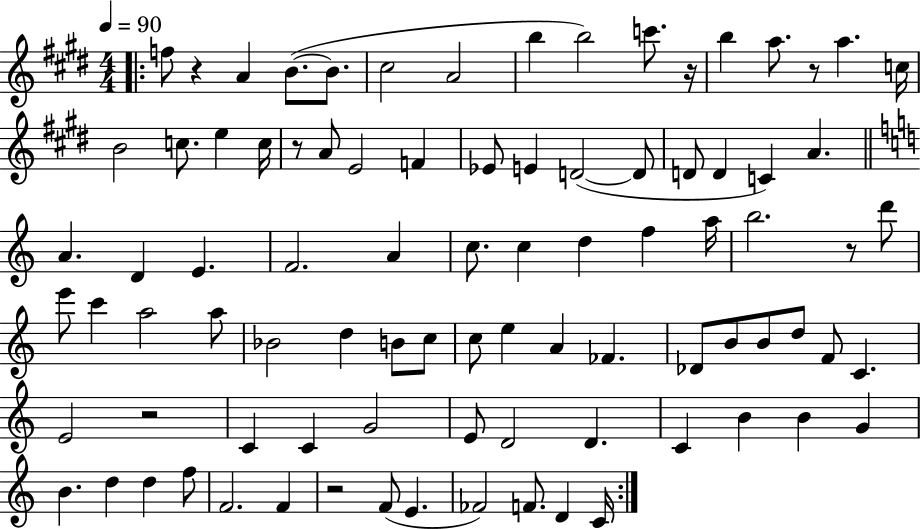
{
  \clef treble
  \numericTimeSignature
  \time 4/4
  \key e \major
  \tempo 4 = 90
  \repeat volta 2 { \bar ".|:" f''8 r4 a'4 b'8.~( b'8. | cis''2 a'2 | b''4 b''2) c'''8. r16 | b''4 a''8. r8 a''4. c''16 | \break b'2 c''8. e''4 c''16 | r8 a'8 e'2 f'4 | ees'8 e'4 d'2~( d'8 | d'8 d'4 c'4) a'4. | \break \bar "||" \break \key c \major a'4. d'4 e'4. | f'2. a'4 | c''8. c''4 d''4 f''4 a''16 | b''2. r8 d'''8 | \break e'''8 c'''4 a''2 a''8 | bes'2 d''4 b'8 c''8 | c''8 e''4 a'4 fes'4. | des'8 b'8 b'8 d''8 f'8 c'4. | \break e'2 r2 | c'4 c'4 g'2 | e'8 d'2 d'4. | c'4 b'4 b'4 g'4 | \break b'4. d''4 d''4 f''8 | f'2. f'4 | r2 f'8( e'4. | fes'2) f'8. d'4 c'16 | \break }
}